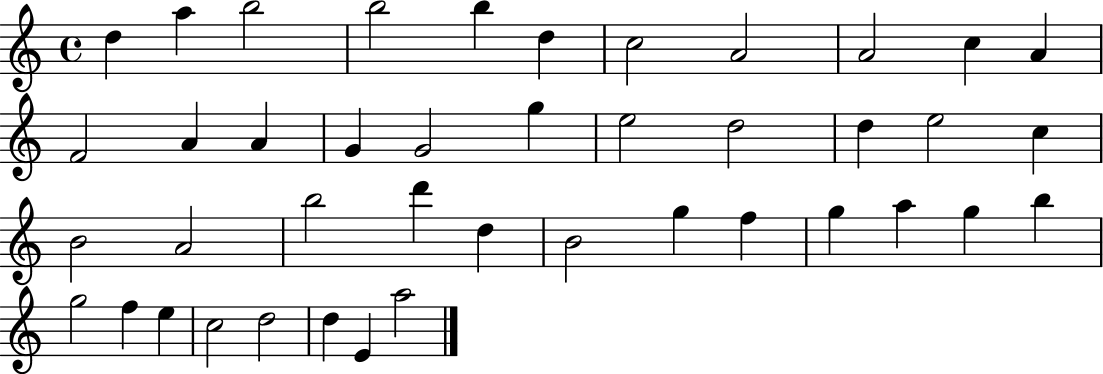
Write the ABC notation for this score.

X:1
T:
M:C
L:1/8
K:C
d2 a2 b4 | b4 b2 d2 | c4 A4 | A4 c2 A2 |
F4 A2 A2 | G2 G4 g2 | e4 d4 | d2 e4 c2 |
B4 A4 | b4 d'2 d2 | B4 g2 f2 | g2 a2 g2 b2 |
g4 f2 e2 | c4 d4 | d2 E2 a4 |]